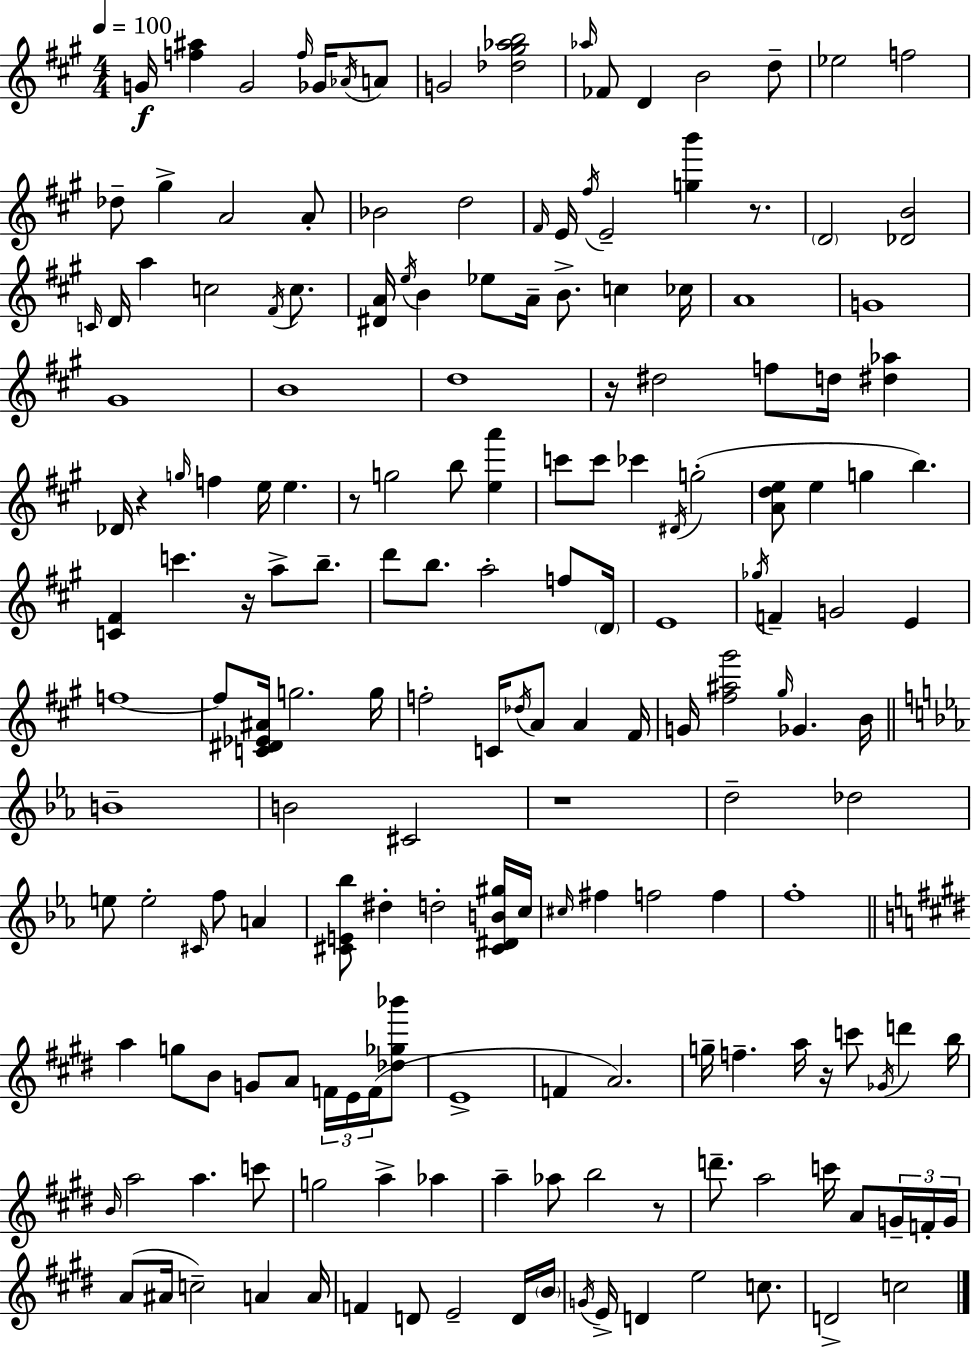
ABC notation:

X:1
T:
M:4/4
L:1/8
Q:1/4=100
K:A
!f!=G/2 [=f^a]2 =G4 {=f/2} _G/2 {/_A/2} =A | =G4 [_d^g_ab]4 | {_a/2} _F D2 B4 !tenuto!d | _e4 =f4 |
!tenuto!_d !accent!g2 A4 .A | _B4 d4 | {F/2} E/2 {/f/2} !tenuto!E4 [=gb']2 z3/2 | D4 [_DB]4 |
{=C/2} D/2 a2 =c4 {/F/2} =c3/2 | [^DA]/2 {/e/2} B2 _e !tenuto!A/2 !accent!B3/2 =c2 _c/2 | A8 | =G8 |
G8 | B8 | d8 | z/2 ^d4 =f =d/2 [^d_a]2 |
_D/2 z2 {=g/2} =f2 e/2 e3 | z =g4 b [ea']2 | =c' =c' _c'2 {/^D/2} (.=g4 | [Ade] e2 =g2 b3) |
[=CF]2 =c'3 z/2 !accent!a !tenuto!b3/2 | d' b3/2 .a4 =f D/2 | E8 | {/_g/2} !tenuto!=F2 =G4 E2 |
=f8- | =f [=C^D_E^A]/2 =g6 =g/2 | .=f4 =C/2 {/_d/2} A A2 ^F/2 | =G/2 [f^a^g']4 {^g/2} _G3 B/2 ||
K:Eb
!tenuto!=B8 | =B4 ^C4 | z8 | !tenuto!d4 _d4 |
=e .=e4 {^C/2} f =A2 | [^C=Eb] .^d2 .=d4 [^C^D=B^g]/2 =c/2 | {^c/2} ^f2 =f4 =f2 | .f8 ||
K:E
a2 =g B =G A (3=F/2 E/2 (=F/2 [_d_g_b'] | !accent!E8 | =F2 A6) | !tenuto!=g/2 !tenuto!=f3 a/2 z/2 =c' {/_G/2} =d'2 b/2 |
{B/2} a4 a3 =c' | =g4 !accent!a2 _a2 | !tenuto!a2 _a b4 z | !tenuto!=d'3/2 a4 =c'/2 A (3!tenuto!=G/2 .=F/2 =G/2 |
(A ^A/2 !tenuto!=c4) =A2 =A/2 | =F2 =D !tenuto!E4 =D/2 B/2 | {/=G/2} !accent!E/2 =D2 e4 =c3/2 | !accent!=D4 =c4 |]